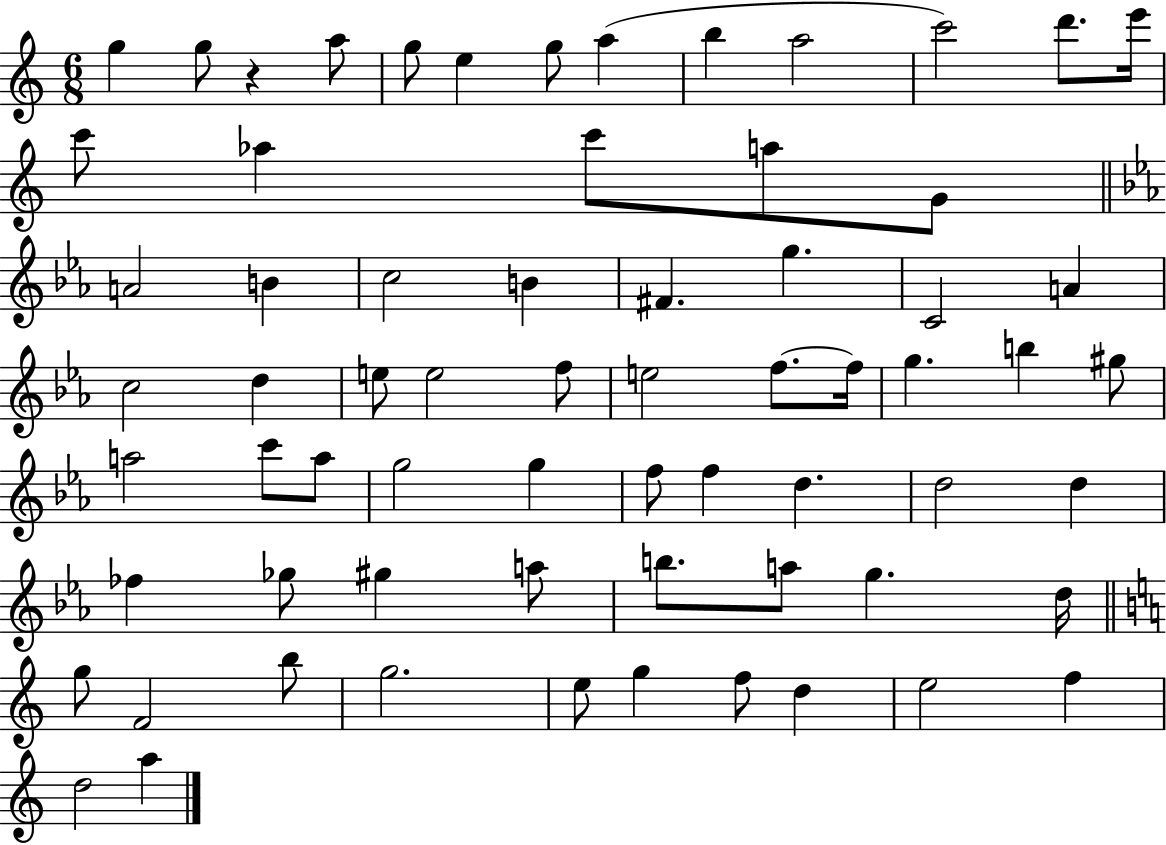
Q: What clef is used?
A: treble